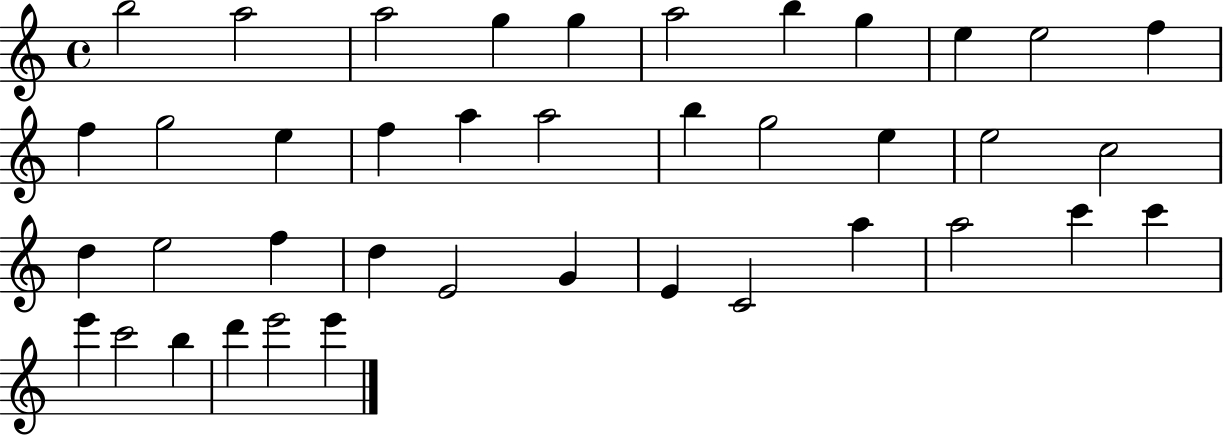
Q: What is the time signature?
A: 4/4